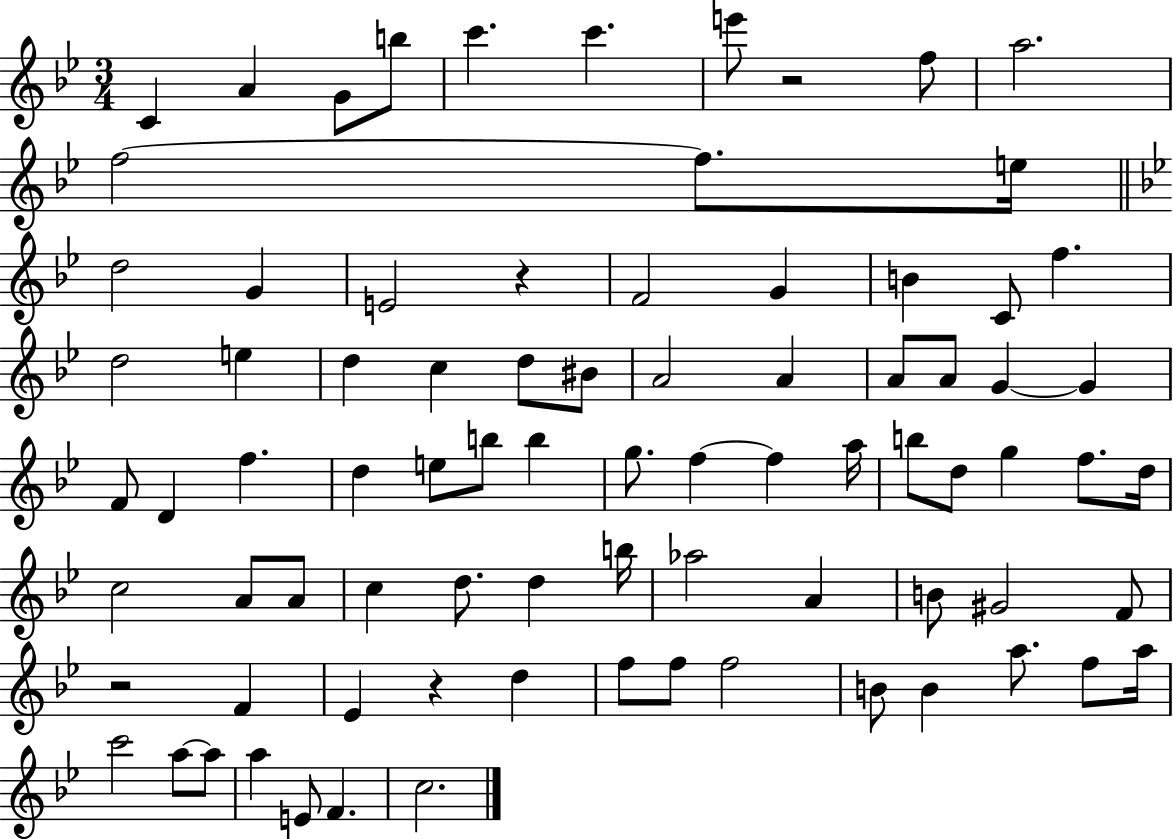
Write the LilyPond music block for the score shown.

{
  \clef treble
  \numericTimeSignature
  \time 3/4
  \key bes \major
  c'4 a'4 g'8 b''8 | c'''4. c'''4. | e'''8 r2 f''8 | a''2. | \break f''2~ f''8. e''16 | \bar "||" \break \key g \minor d''2 g'4 | e'2 r4 | f'2 g'4 | b'4 c'8 f''4. | \break d''2 e''4 | d''4 c''4 d''8 bis'8 | a'2 a'4 | a'8 a'8 g'4~ g'4 | \break f'8 d'4 f''4. | d''4 e''8 b''8 b''4 | g''8. f''4~ f''4 a''16 | b''8 d''8 g''4 f''8. d''16 | \break c''2 a'8 a'8 | c''4 d''8. d''4 b''16 | aes''2 a'4 | b'8 gis'2 f'8 | \break r2 f'4 | ees'4 r4 d''4 | f''8 f''8 f''2 | b'8 b'4 a''8. f''8 a''16 | \break c'''2 a''8~ a''8 | a''4 e'8 f'4. | c''2. | \bar "|."
}